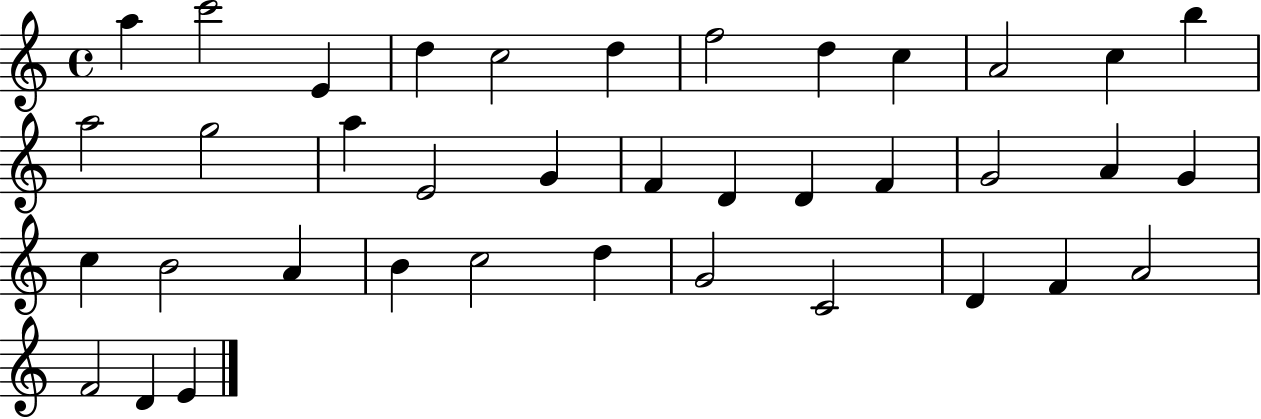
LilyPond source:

{
  \clef treble
  \time 4/4
  \defaultTimeSignature
  \key c \major
  a''4 c'''2 e'4 | d''4 c''2 d''4 | f''2 d''4 c''4 | a'2 c''4 b''4 | \break a''2 g''2 | a''4 e'2 g'4 | f'4 d'4 d'4 f'4 | g'2 a'4 g'4 | \break c''4 b'2 a'4 | b'4 c''2 d''4 | g'2 c'2 | d'4 f'4 a'2 | \break f'2 d'4 e'4 | \bar "|."
}